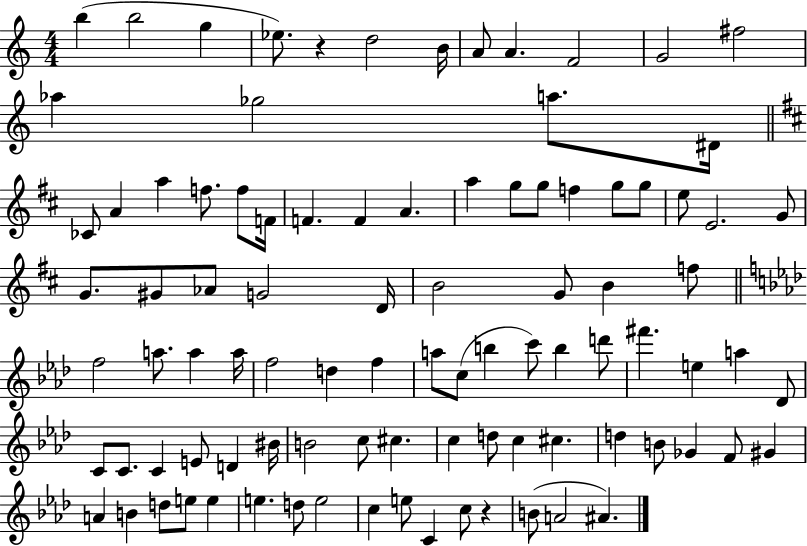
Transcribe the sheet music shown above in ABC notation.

X:1
T:
M:4/4
L:1/8
K:C
(b2 b4 g2 | _e3/2) z2 d4 B/2 | A A3 F4 | G4 ^f4 |
_a2 _g4 =a3/2 ^D/2 ||
K:Bm
_C A2 a2 =f3/2 =f =F/2 | =F3 =F2 A3 | a2 g g =f2 g g | e E6 G |
G3/2 ^G _A =G4 D/2 | B4 G B2 =f ||
K:Ab
f4 =a3/2 =a2 =a/2 | f4 =d2 f2 | =a (c =b2 c') =b2 =d' | ^f'3 =e2 =a2 D |
C C3/2 C2 =E =D2 ^B/2 | =B4 c ^c3 | c2 =d c2 ^c3 | =d2 =B _G2 F ^G2 |
=A2 =B2 =d =e =e2 | =e3 =d =e4 | c2 =e C2 c z2 | (=B =A4 ^A3) |]